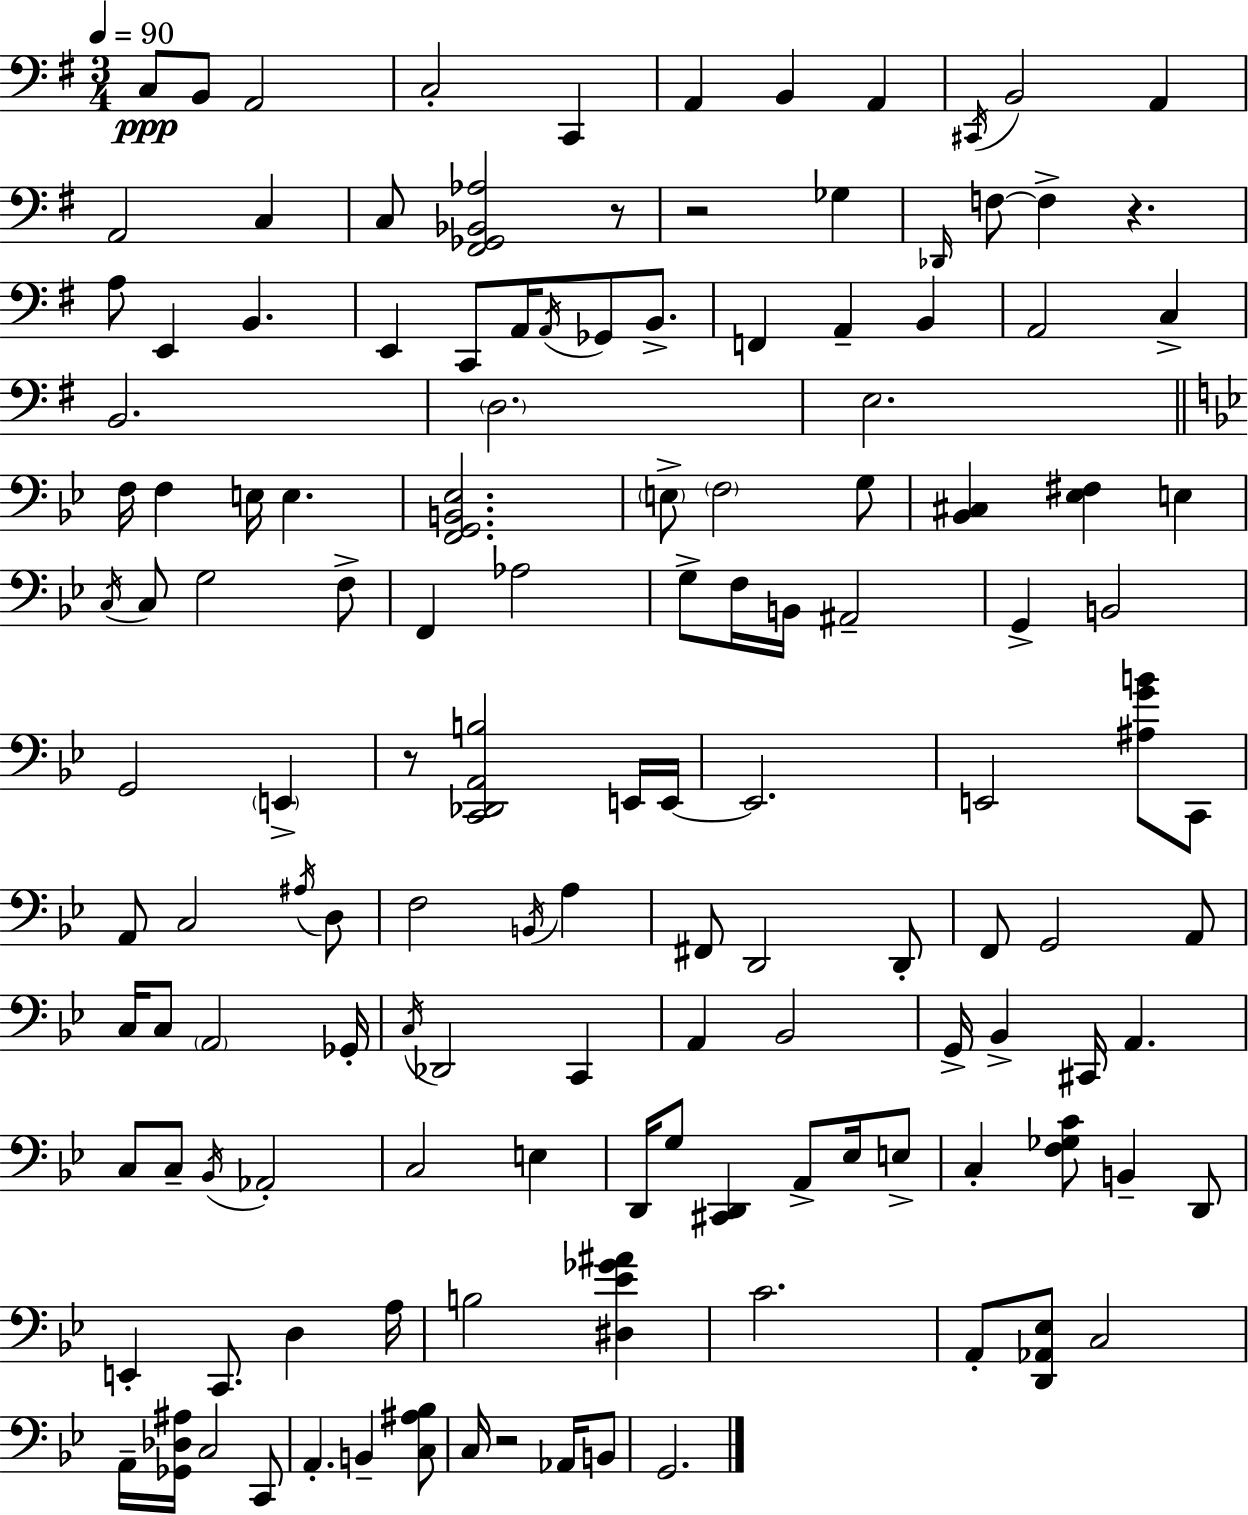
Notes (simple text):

C3/e B2/e A2/h C3/h C2/q A2/q B2/q A2/q {C#2/s} B2/h A2/q A2/h C3/q C3/e [F#2,Gb2,Bb2,Ab3]/h R/e R/h Gb3/q {Db2/s} F3/e F3/q R/q. A3/e E2/q B2/q. E2/q C2/e A2/s {A2/s} Gb2/e B2/e. F2/q A2/q B2/q A2/h C3/q B2/h. D3/h. E3/h. F3/s F3/q E3/s E3/q. [F2,G2,B2,Eb3]/h. E3/e F3/h G3/e [Bb2,C#3]/q [Eb3,F#3]/q E3/q {C3/s} C3/e G3/h F3/e F2/q Ab3/h G3/e F3/s B2/s A#2/h G2/q B2/h G2/h E2/q R/e [C2,Db2,A2,B3]/h E2/s E2/s E2/h. E2/h [A#3,G4,B4]/e C2/e A2/e C3/h {A#3/s} D3/e F3/h {B2/s} A3/q F#2/e D2/h D2/e F2/e G2/h A2/e C3/s C3/e A2/h Gb2/s {C3/s} Db2/h C2/q A2/q Bb2/h G2/s Bb2/q C#2/s A2/q. C3/e C3/e {Bb2/s} Ab2/h C3/h E3/q D2/s G3/e [C#2,D2]/q A2/e Eb3/s E3/e C3/q [F3,Gb3,C4]/e B2/q D2/e E2/q C2/e. D3/q A3/s B3/h [D#3,Eb4,Gb4,A#4]/q C4/h. A2/e [D2,Ab2,Eb3]/e C3/h A2/s [Gb2,Db3,A#3]/s C3/h C2/e A2/q. B2/q [C3,A#3,Bb3]/e C3/s R/h Ab2/s B2/e G2/h.